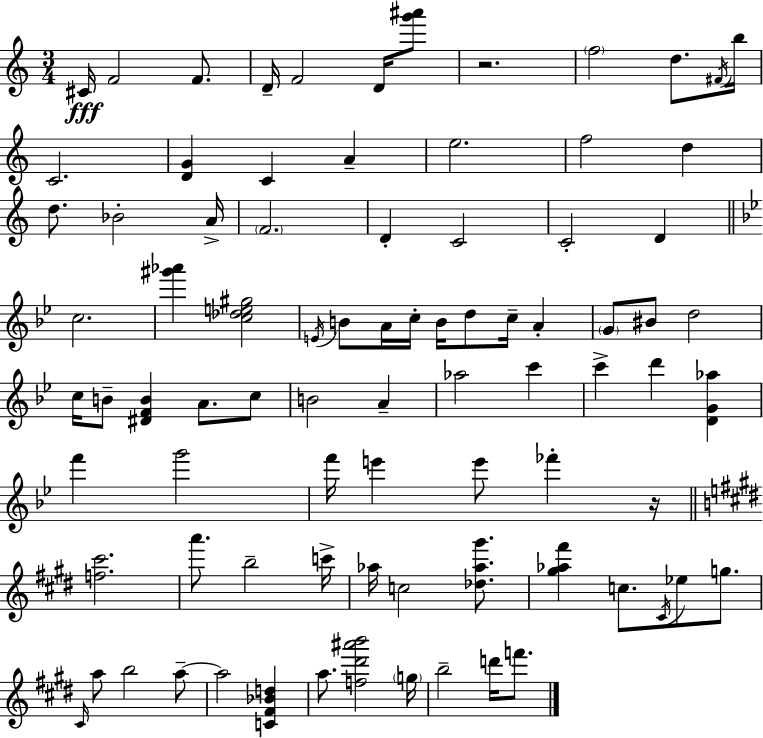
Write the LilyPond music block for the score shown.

{
  \clef treble
  \numericTimeSignature
  \time 3/4
  \key a \minor
  cis'16\fff f'2 f'8. | d'16-- f'2 d'16 <g''' ais'''>8 | r2. | \parenthesize f''2 d''8. \acciaccatura { fis'16 } b''16 | \break c'2. | <d' g'>4 c'4 a'4-- | e''2. | f''2 d''4 | \break d''8. bes'2-. a'16-> | \parenthesize f'2. | d'4-. c'2 | c'2-. d'4 | \break \bar "||" \break \key bes \major c''2. | <gis''' aes'''>4 <c'' des'' e'' gis''>2 | \acciaccatura { e'16 } b'8 a'16 c''16-. b'16 d''8 c''16-- a'4-. | \parenthesize g'8 bis'8 d''2 | \break c''16 b'8-- <dis' f' b'>4 a'8. c''8 | b'2 a'4-- | aes''2 c'''4 | c'''4-> d'''4 <d' g' aes''>4 | \break f'''4 g'''2 | f'''16 e'''4 e'''8 fes'''4-. r16 | \bar "||" \break \key e \major <f'' cis'''>2. | a'''8. b''2-- c'''16-> | aes''16 c''2 <des'' aes'' gis'''>8. | <gis'' aes'' fis'''>4 c''8. \acciaccatura { cis'16 } ees''8 g''8. | \break \grace { cis'16 } a''8 b''2 a''8--~ | a''2 <c' fis' bes' d''>4 | a''8. <f'' dis''' ais''' b'''>2 \parenthesize g''16 | b''2-- d'''16 f'''8. | \break \bar "|."
}